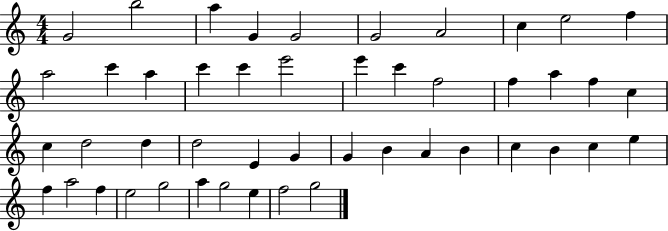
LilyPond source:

{
  \clef treble
  \numericTimeSignature
  \time 4/4
  \key c \major
  g'2 b''2 | a''4 g'4 g'2 | g'2 a'2 | c''4 e''2 f''4 | \break a''2 c'''4 a''4 | c'''4 c'''4 e'''2 | e'''4 c'''4 f''2 | f''4 a''4 f''4 c''4 | \break c''4 d''2 d''4 | d''2 e'4 g'4 | g'4 b'4 a'4 b'4 | c''4 b'4 c''4 e''4 | \break f''4 a''2 f''4 | e''2 g''2 | a''4 g''2 e''4 | f''2 g''2 | \break \bar "|."
}